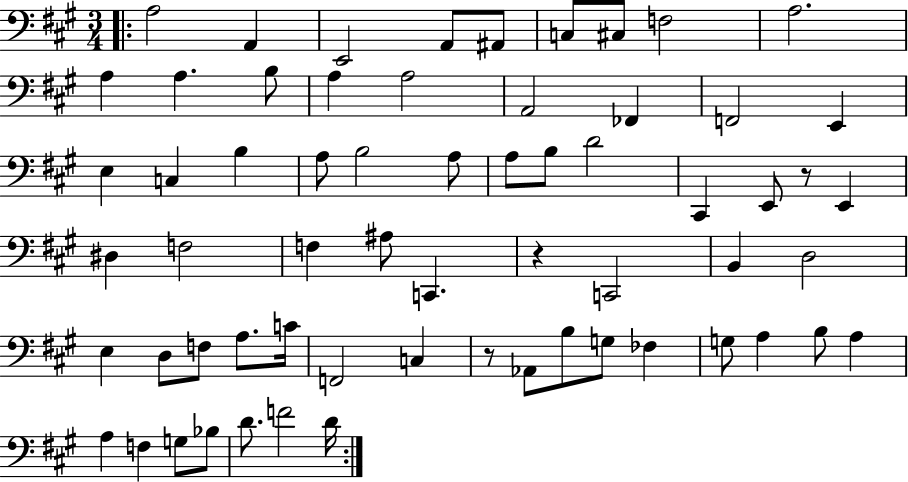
A3/h A2/q E2/h A2/e A#2/e C3/e C#3/e F3/h A3/h. A3/q A3/q. B3/e A3/q A3/h A2/h Fb2/q F2/h E2/q E3/q C3/q B3/q A3/e B3/h A3/e A3/e B3/e D4/h C#2/q E2/e R/e E2/q D#3/q F3/h F3/q A#3/e C2/q. R/q C2/h B2/q D3/h E3/q D3/e F3/e A3/e. C4/s F2/h C3/q R/e Ab2/e B3/e G3/e Fb3/q G3/e A3/q B3/e A3/q A3/q F3/q G3/e Bb3/e D4/e. F4/h D4/s